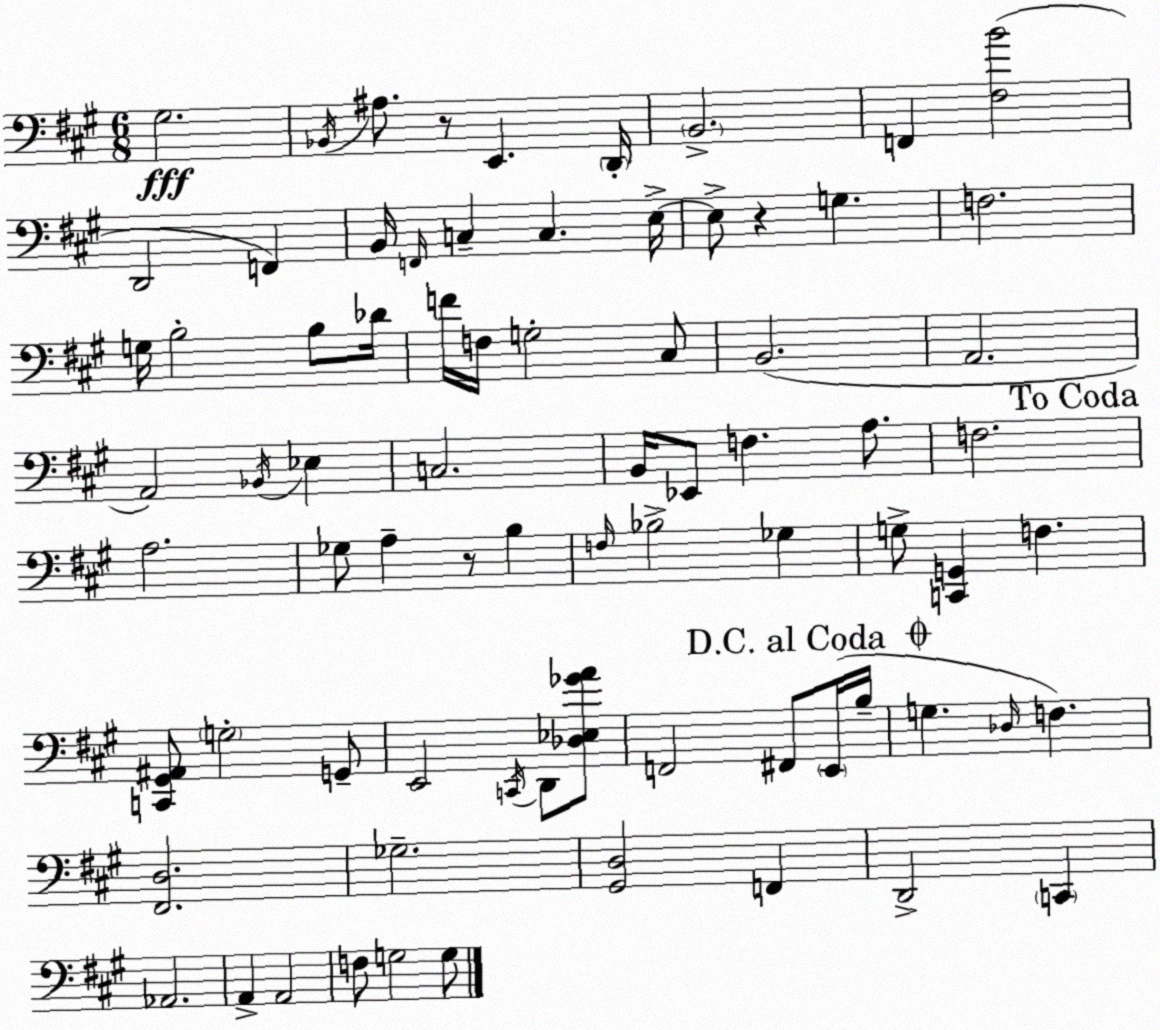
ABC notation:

X:1
T:
M:6/8
L:1/8
K:A clef=bass
!fff!G,6 | {/_B,,/2} ^A,3/2 z E,,3 .D,,/2 | !accent!B,,6 | =F,,2 ([^F,B]4 |
D,,4 =F,,2) | B,,/2 {=F,,/2} !tenuto!=C,2 =C,3 !accent!E,/2- | !accent!E, z2 =G,3 | =F,6 |
=G,/2 .B,4 B, _D/2 | =F/2 =F,/2 .=G,4 C, | (B,,6 | A,,6 |
A,,4) {/_B,,/2} _E,2 | =C,6 | B,,/2 _E,, =F,3 A,3/2 | =F,6 "^To Coda"|
A,6 | _G, !tenuto!A,2 z B,2 | {=F,/2} !accent!_B,4 _G,2 | !accent!=G, [=C,,=G,,]2 =F,3 |
[=C,,G,,^A,,] .=G,4 !tenuto!=G,, | E,,4 {/=C,,/2} D,, [_D,_E,_GA] | =F,,4 ^F,, (E,,/2 !tenuto!B,/2 "^D.C. al Coda"| !coda!=G,3 {_D,/2} =F,3) |
[F,,D,]6 | !tenuto!_G,6 | [G,,D,]4 =F,,2 | !accent!D,,4 =C,,2 |
_A,,6 | !accent!A,,2 A,,4 | =F, =G,4 =G, |]